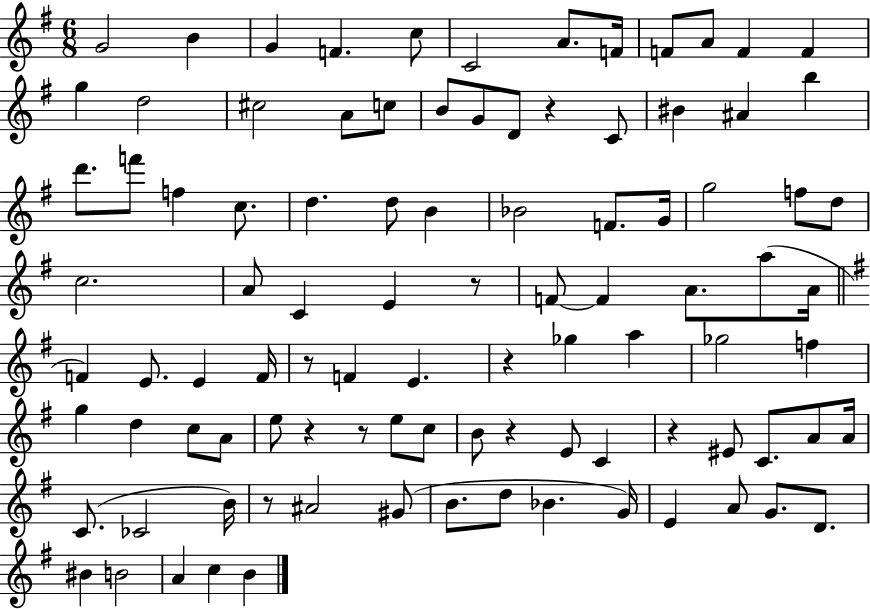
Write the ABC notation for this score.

X:1
T:
M:6/8
L:1/8
K:G
G4 B2 | G2 =F3 c | C4 A3/2 =F/2 | =F A =F2 =F2 |
g2 d4 | ^c4 A =c | B G D z2 C | ^B2 ^A2 =b2 |
d'3/2 =f' =f2 c3/2 | d3 d B2 | _B4 =F3/2 G/2 | g4 =f d |
c6 | A C2 E2 z | =F- =F2 A3/2 (a A/2 ||
K:G
=F2) E3/2 E2 =F/2 | z =F2 E3 | z2 _g2 a2 | _g4 =f2 |
g2 d2 c A | e z2 z e c | B z2 E C2 | z2 ^E C3/2 A A/2 |
(C3/2 _C4 B/2) | z ^A4 (^G | B3/2 d _B3 G/2) | E2 A G3/2 D3/2 |
^B2 =B4 | A2 c2 B2 |]